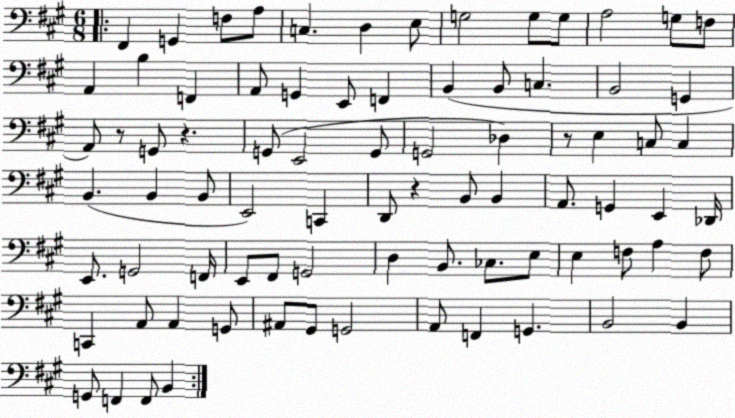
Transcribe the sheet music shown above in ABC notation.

X:1
T:
M:6/8
L:1/8
K:A clef=bass
|: F,,2 =G,,2 =F, A, | =C,3 D,2 E, | =G,4 =G, =G, | A,4 =G, =F, |
A,,2 B,2 =F,,2 | A,, =G,,2 E,, =F,,2 | (B,,2 B,, =C,3 | B,,4 =G,,2 |
A,,) z =G,, z3 | (=G,, E,,4 =G,, | =G,,4 _D,2) | z E,2 =C, =C,2 |
(B,,3 B,,2 B,, | E,,4) =C,,2 | D,, z2 B,, B,,2 | A,,3/2 =G,,2 E,,2 _D,,/2 |
E,,3/2 =G,,4 =F,,/2 | E,, F,, =G,,4 | D,2 B,,3/2 _C,3/2 E, | E,2 =F, A,2 =F, |
=C,,2 A,, A,,2 =G,, | ^A,, G,, =G,,4 | A,, =F,,2 =G,,3 | B,,4 B,,2 |
=G,, =F,,2 =F,, B,,2 :|